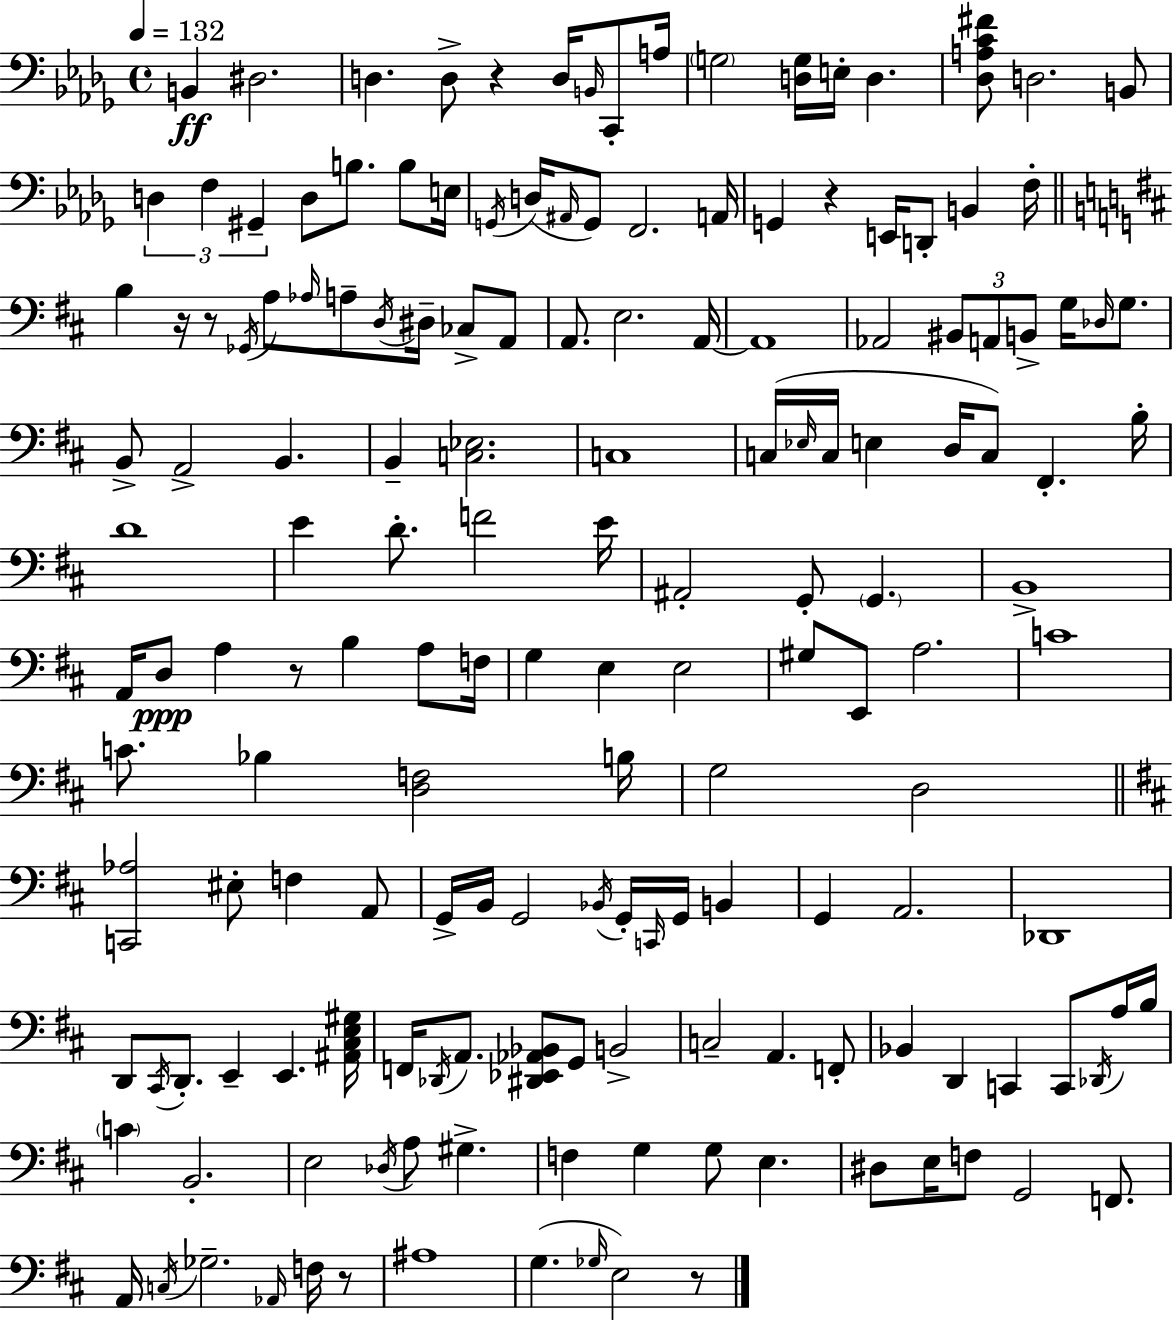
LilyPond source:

{
  \clef bass
  \time 4/4
  \defaultTimeSignature
  \key bes \minor
  \tempo 4 = 132
  b,4\ff dis2. | d4. d8-> r4 d16 \grace { b,16 } c,8-. a16 | \parenthesize g2 <d g>16 e16-. d4. | <des a c' fis'>8 d2. b,8 | \break \tuplet 3/2 { d4 f4 gis,4-- } d8 b8. b8 e16 | \acciaccatura { g,16 } d16( \grace { ais,16 } g,8) f,2. a,16 | g,4 r4 e,16 d,8-. b,4 f16-. | \bar "||" \break \key d \major b4 r16 r8 \acciaccatura { ges,16 } a8 \grace { aes16 } a8-- \acciaccatura { d16 } dis16-- ces8-> a,8 | a,8. e2. a,16~ | a,1 | aes,2 \tuplet 3/2 { bis,8 a,8 b,8-> } g16 \grace { des16 } g8. | \break b,8-> a,2-> b,4. | b,4-- <c ees>2. | c1 | c16( \grace { ees16 } c16 e4 d16 c8) fis,4.-. b16-. | \break d'1 | e'4 d'8.-. f'2 e'16 | ais,2-. g,8-. \parenthesize g,4. | b,1-> | \break a,16 d8\ppp a4 r8 b4 a8 f16 | g4 e4 e2 | gis8 e,8 a2. | c'1 | \break c'8. bes4 <d f>2 b16 | g2 d2 | \bar "||" \break \key d \major <c, aes>2 eis8-. f4 a,8 | g,16-> b,16 g,2 \acciaccatura { bes,16 } g,16-. \grace { c,16 } g,16 b,4 | g,4 a,2. | des,1 | \break d,8 \acciaccatura { cis,16 } d,8.-. e,4-- e,4. <ais, cis e gis>16 | f,16 \acciaccatura { des,16 } a,8. <dis, ees, aes, bes,>8 g,8 b,2-> | c2-- a,4. f,8-. | bes,4 d,4 c,4 c,8 \acciaccatura { des,16 } a16 b16 | \break \parenthesize c'4 b,2.-. | e2 \acciaccatura { des16 } a8 gis4.-> | f4 g4 g8 e4. | dis8 e16 f8 g,2 f,8. | \break a,16 \acciaccatura { c16 } ges2.-- \grace { aes,16 } f16 r8 | ais1 | g4.( \grace { ges16 } e2) r8 | \bar "|."
}